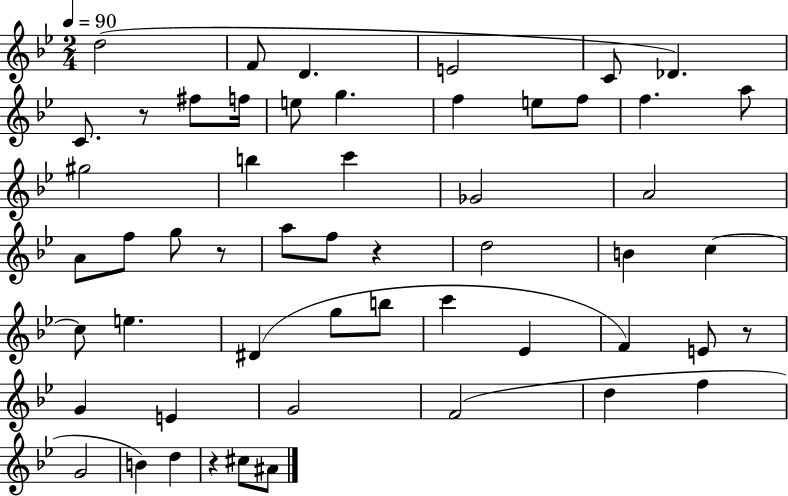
D5/h F4/e D4/q. E4/h C4/e Db4/q. C4/e. R/e F#5/e F5/s E5/e G5/q. F5/q E5/e F5/e F5/q. A5/e G#5/h B5/q C6/q Gb4/h A4/h A4/e F5/e G5/e R/e A5/e F5/e R/q D5/h B4/q C5/q C5/e E5/q. D#4/q G5/e B5/e C6/q Eb4/q F4/q E4/e R/e G4/q E4/q G4/h F4/h D5/q F5/q G4/h B4/q D5/q R/q C#5/e A#4/e